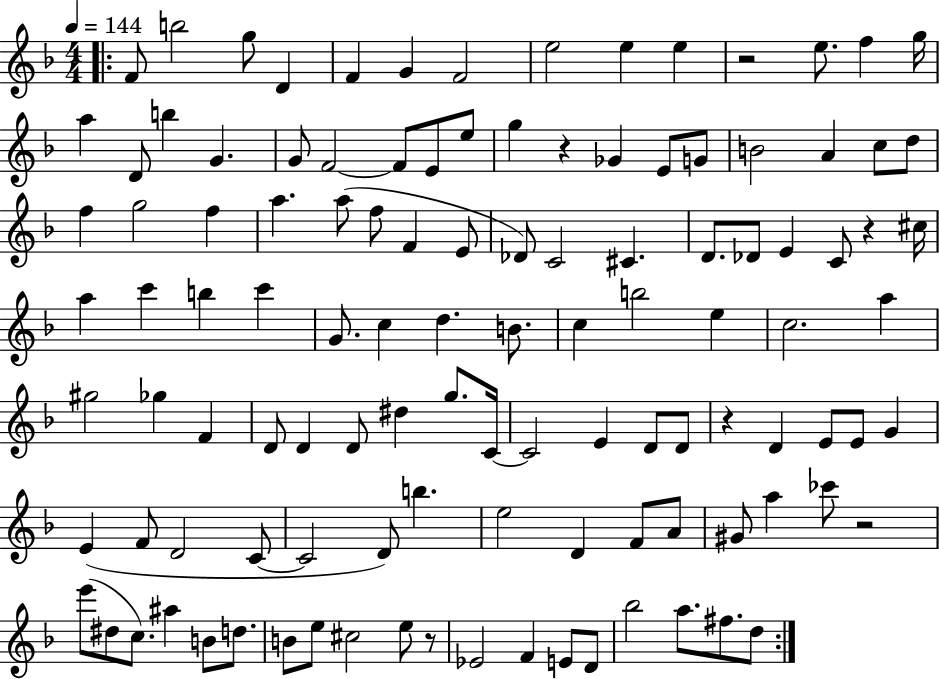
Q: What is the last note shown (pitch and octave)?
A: D5